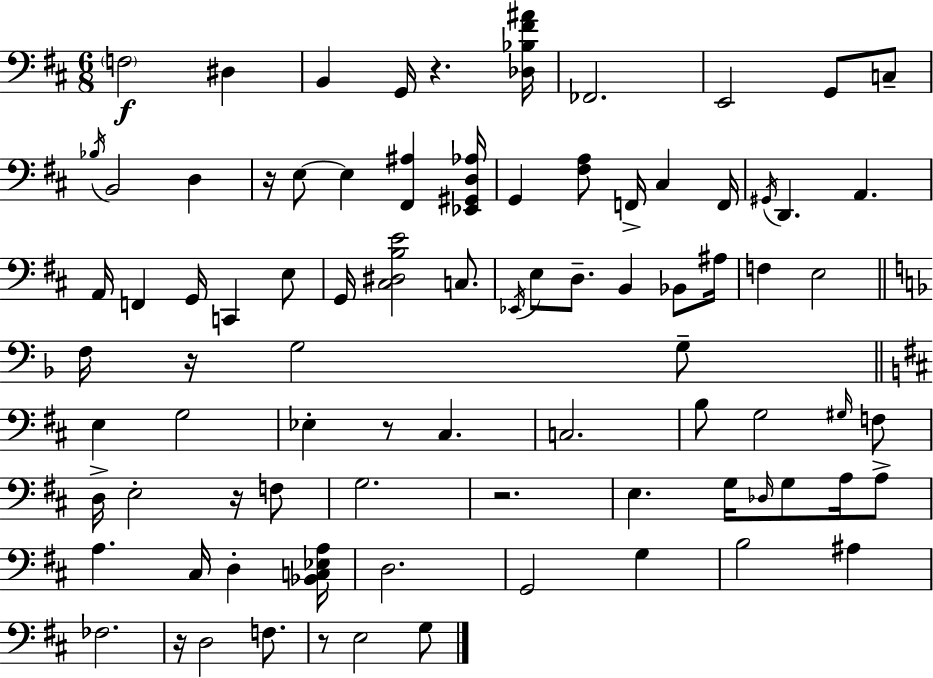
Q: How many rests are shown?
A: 8